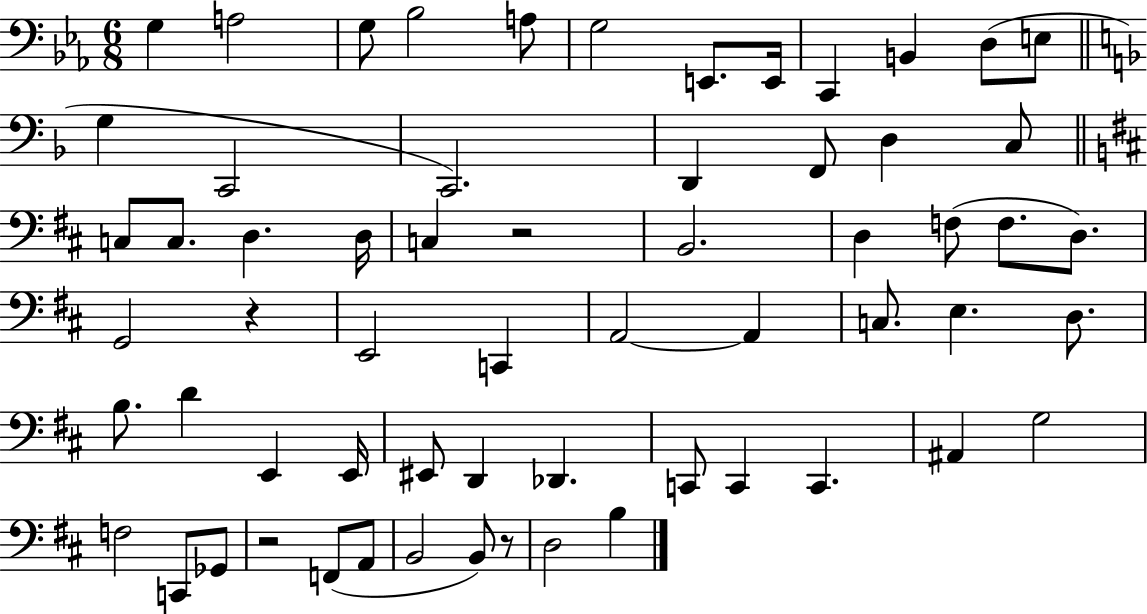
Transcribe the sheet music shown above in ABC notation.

X:1
T:
M:6/8
L:1/8
K:Eb clef=bass
G,2 =A,4 | G, B,4 =A, | G,4 =E,,3/2 =E,,/2 | C,,2 =B,,2 (D, =E, ||
K:Dm clef=bass
G,2 C,,4 | C,,6) | D,,2 F,, D,2 C, ||
K:D clef=bass
=C, =C,3/2 D,3 D,/2 | =C,2 z4 | B,,6 | D,2 (=F, =F,3/2 D,3/2) |
G,,4 z2 | E,,4 =C,,2 | A,,4- A,,2 | =C,3/2 E,3 D,3/2 |
B,3/2 D2 E,,2 E,,/2 | ^E,, D,,2 _D,,3 | =C,, =C,,2 =C,,3 | ^A,,2 G,4 |
=F,4 =C,, _G,, | z4 (=F,, A,, | B,,4 B,,) z | D,4 B,2 |]